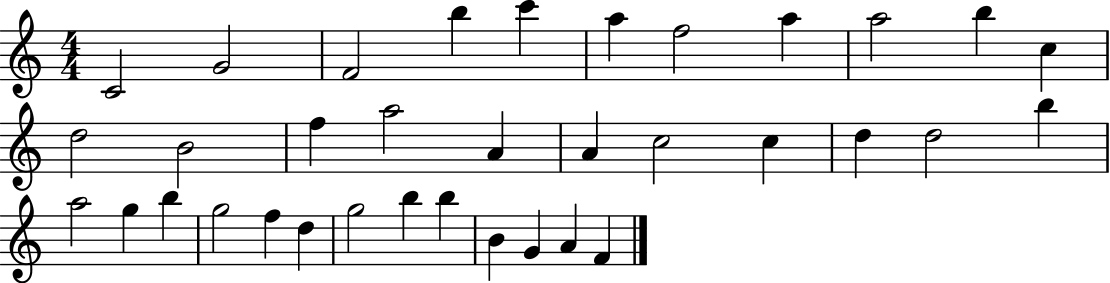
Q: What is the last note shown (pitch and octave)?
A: F4